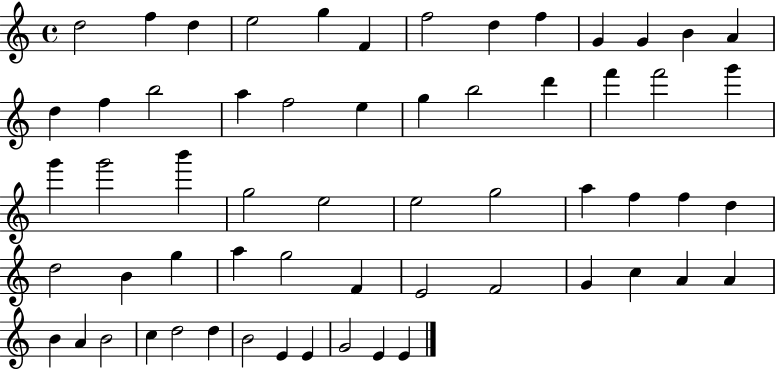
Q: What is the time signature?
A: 4/4